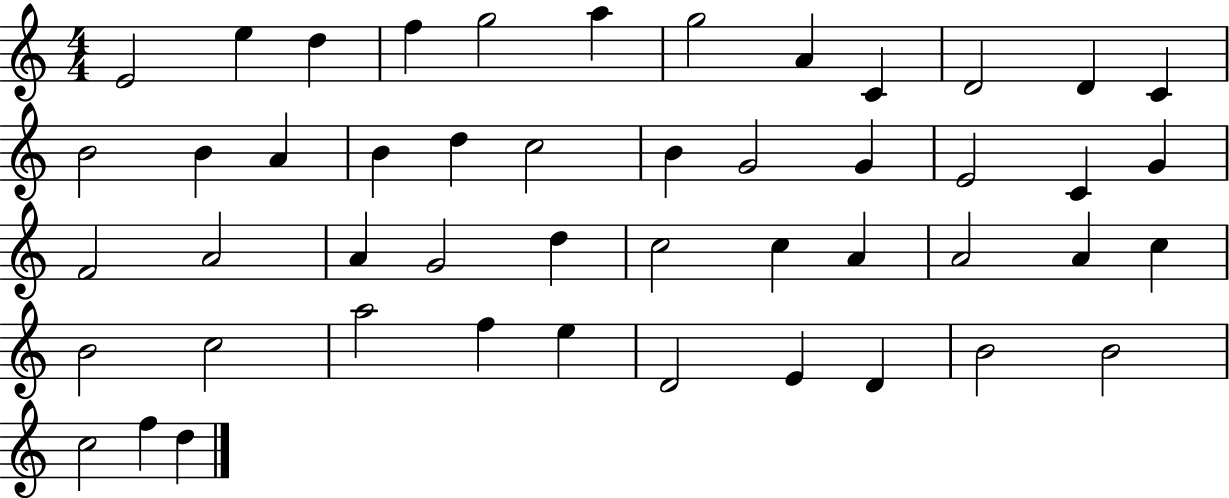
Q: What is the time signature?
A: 4/4